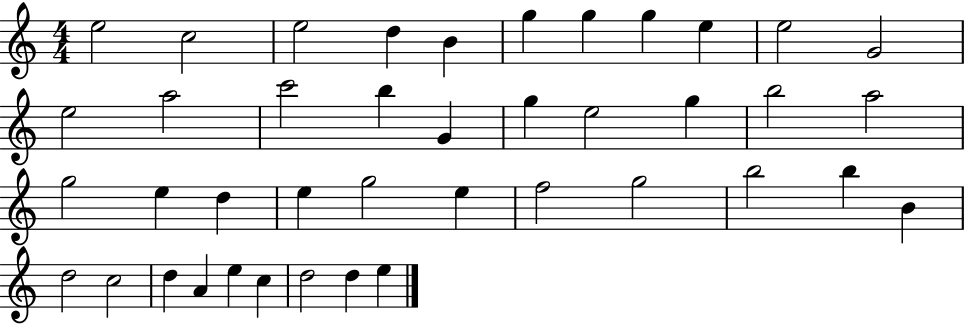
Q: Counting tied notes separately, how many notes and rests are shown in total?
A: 41